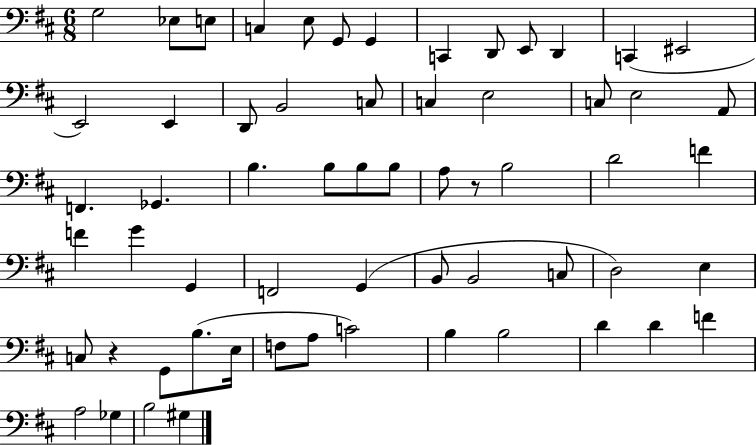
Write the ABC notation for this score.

X:1
T:
M:6/8
L:1/8
K:D clef=bass
G,4 _E, =E, | =C,2 E, G,, G,,2 | =C,,2 D,, E,, D,,2 | (=C,,2 ^E,,4 |
E,,4) E,,2 | D,, B,,4 =C, | =C,2 E,4 | =C, E,4 A,, |
=F,,3 _G,,3 | B,3 B, B, B, | A, z B,4 | D4 =F2 |
=F2 G2 G,,2 | =F,,4 (G,,2 | B,, B,,4 =C, | D,4) E,2 |
=C, z2 G,, (B,3/2 E,/2 | =F, A, =C4) | B,2 B,4 | D2 D2 =F2 |
A,4 _G,2 | B,4 ^G,2 |]